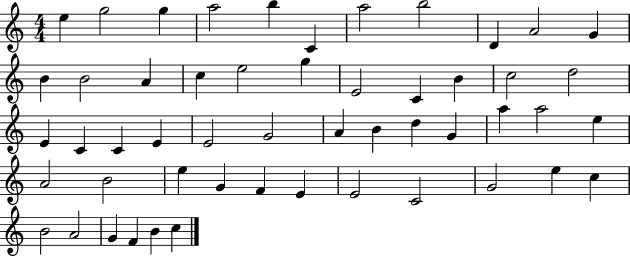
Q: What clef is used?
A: treble